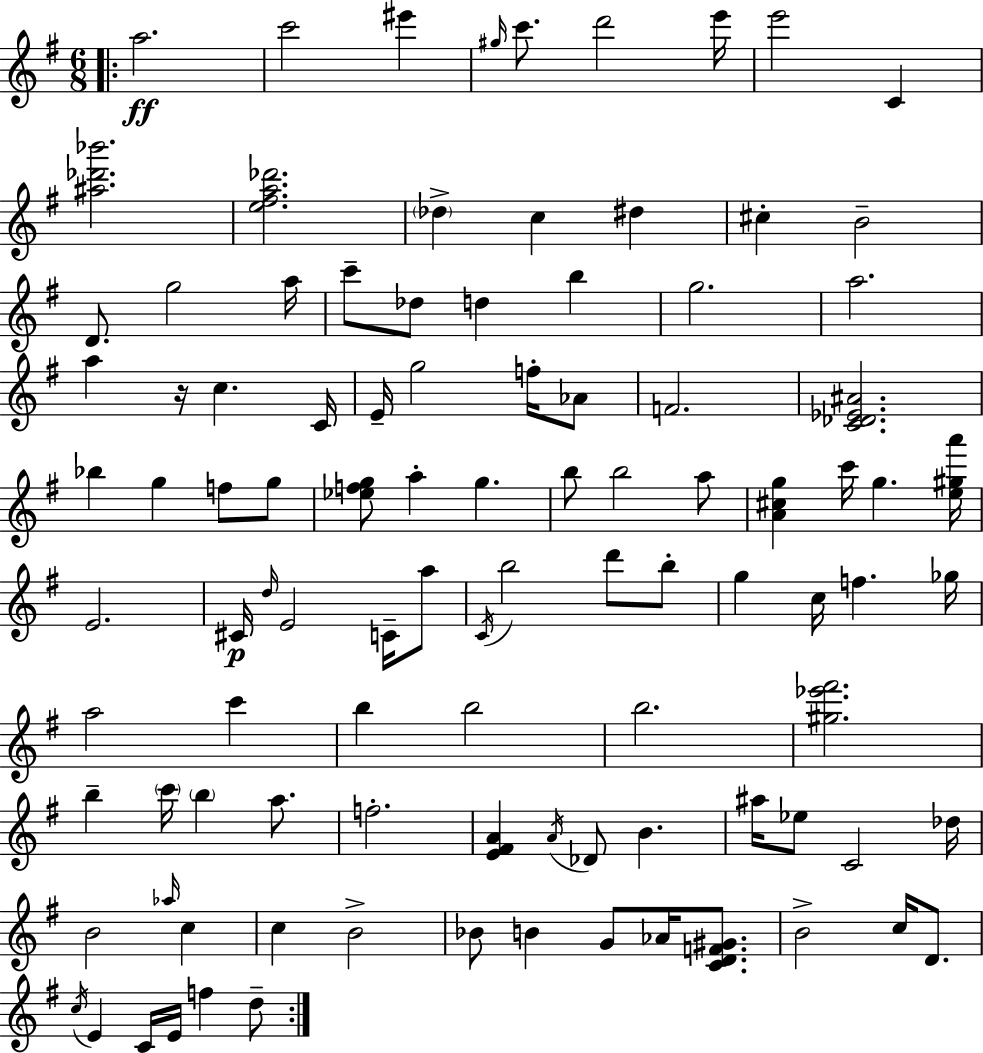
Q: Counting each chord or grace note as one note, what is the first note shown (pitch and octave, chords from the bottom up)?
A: A5